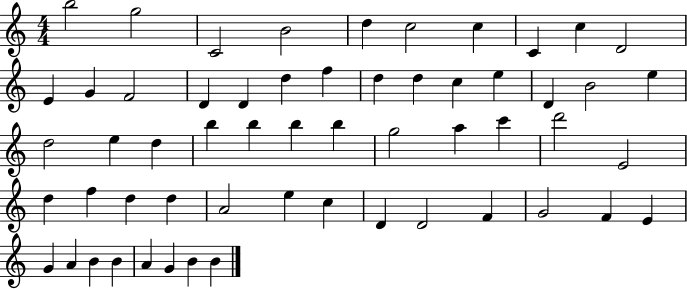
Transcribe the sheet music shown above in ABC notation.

X:1
T:
M:4/4
L:1/8
K:C
b4 g4 | C4 B4 | d2 c4 c2 | C2 c2 D4 |
E2 G2 F4 | D2 D2 d2 f2 | d2 d2 c2 e2 | D2 B4 e2 |
d4 e2 d2 | b2 b2 b2 b2 | g4 a2 c'2 | d'4 E4 |
d2 f2 d2 d2 | A4 e2 c2 | D2 D4 F2 | G4 F2 E2 |
G2 A2 B2 B2 | A2 G2 B2 B2 |]